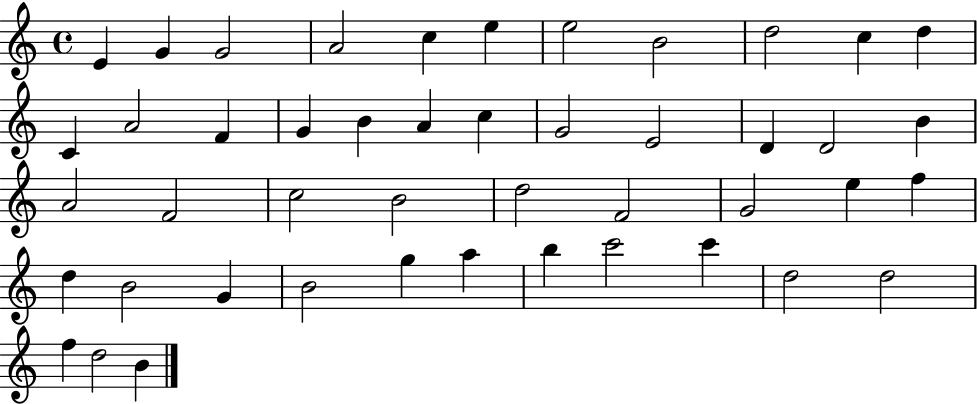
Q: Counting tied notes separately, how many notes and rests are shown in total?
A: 46